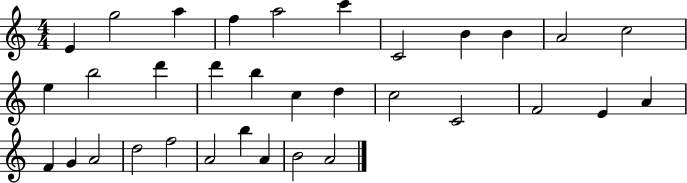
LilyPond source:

{
  \clef treble
  \numericTimeSignature
  \time 4/4
  \key c \major
  e'4 g''2 a''4 | f''4 a''2 c'''4 | c'2 b'4 b'4 | a'2 c''2 | \break e''4 b''2 d'''4 | d'''4 b''4 c''4 d''4 | c''2 c'2 | f'2 e'4 a'4 | \break f'4 g'4 a'2 | d''2 f''2 | a'2 b''4 a'4 | b'2 a'2 | \break \bar "|."
}